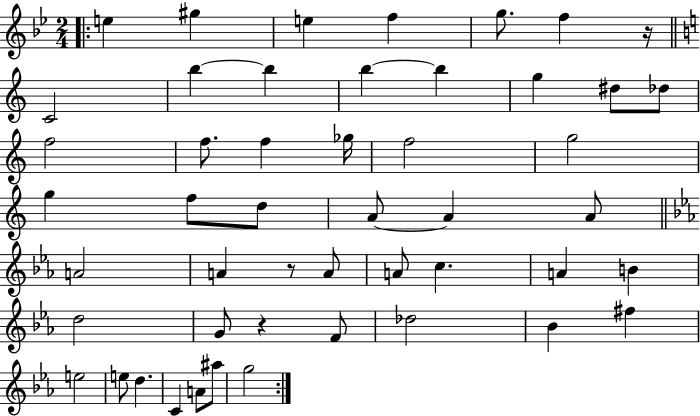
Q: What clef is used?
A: treble